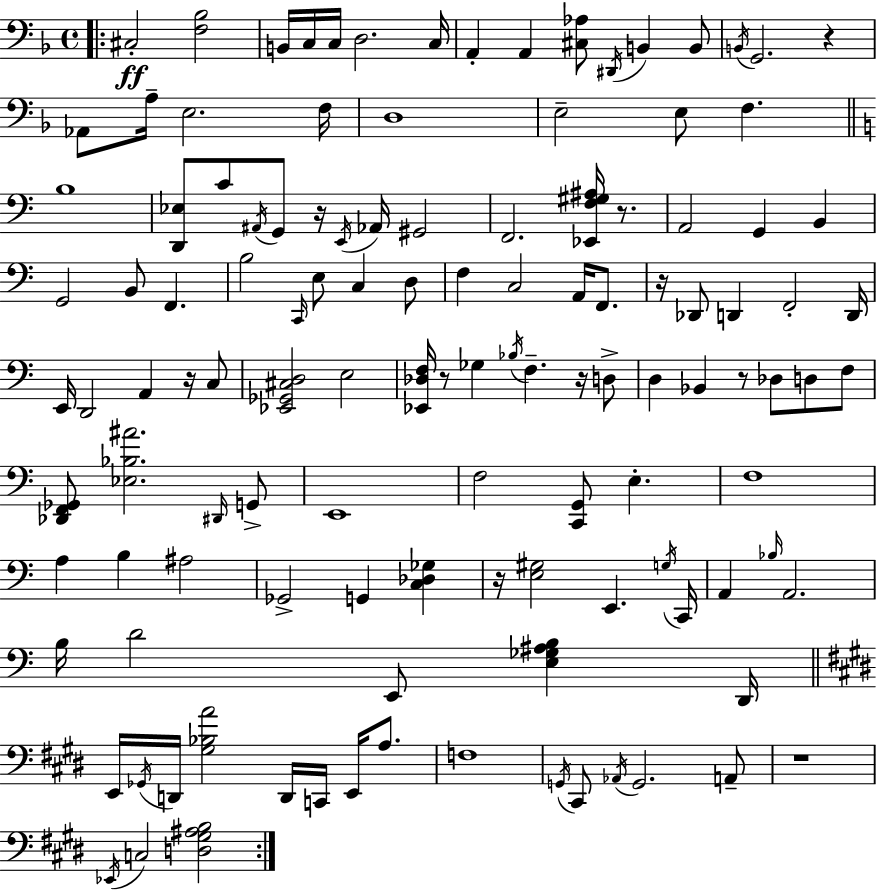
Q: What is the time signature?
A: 4/4